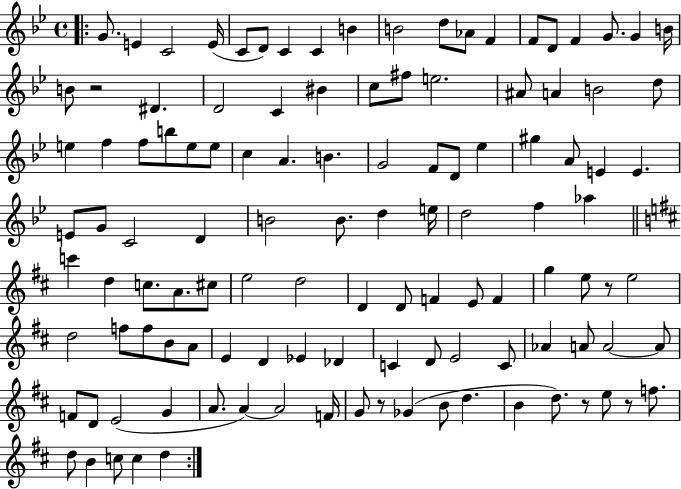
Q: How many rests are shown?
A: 5